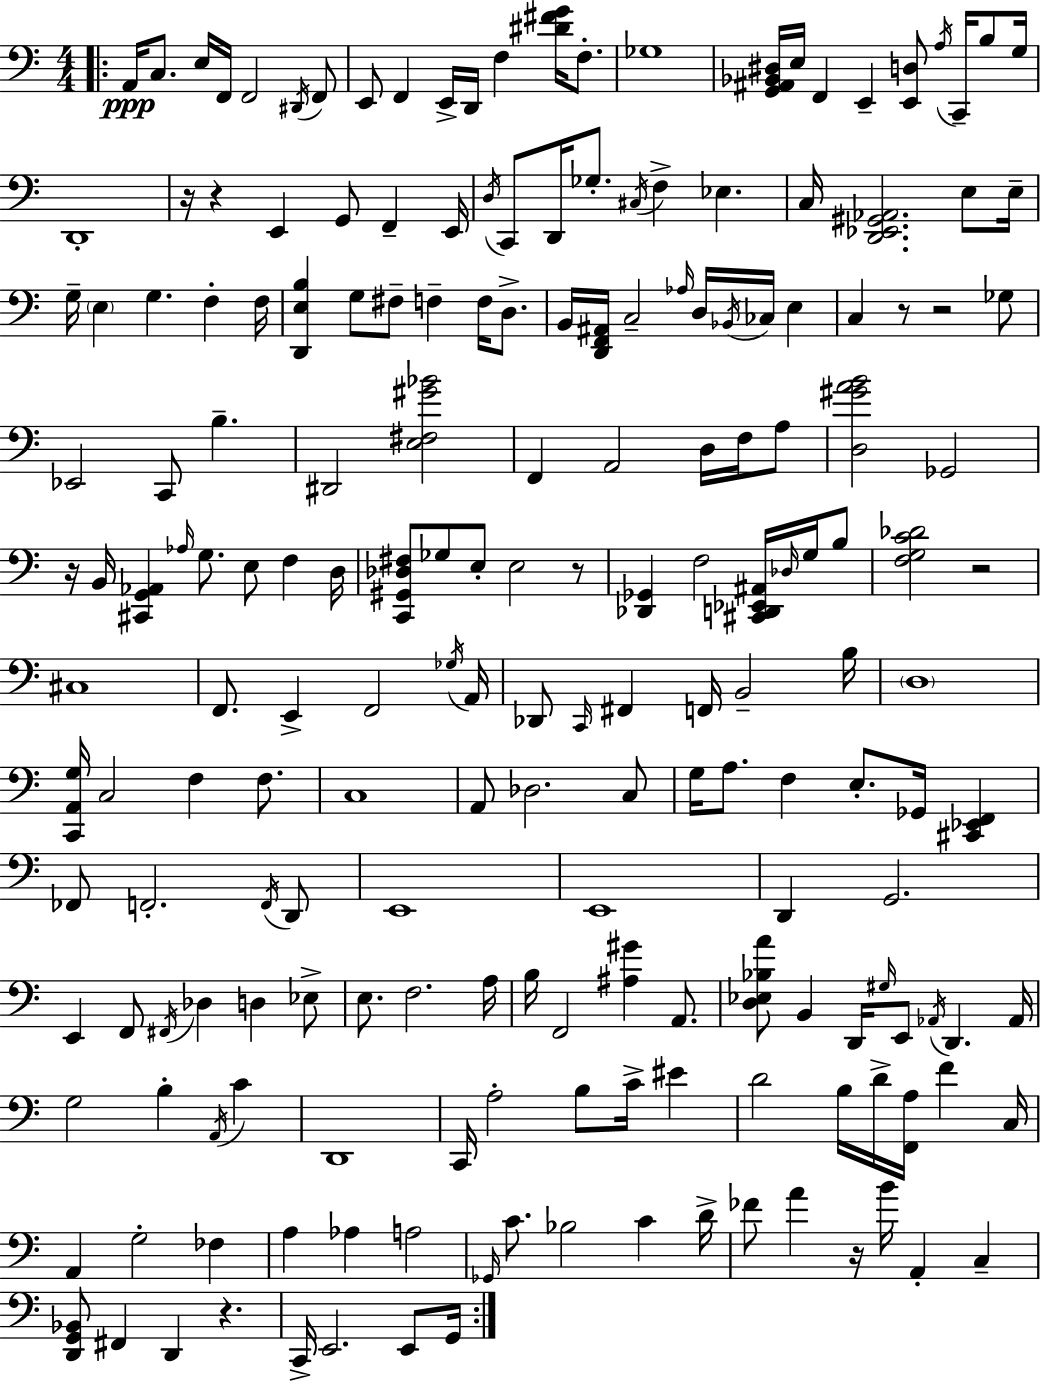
{
  \clef bass
  \numericTimeSignature
  \time 4/4
  \key a \minor
  \repeat volta 2 { \bar ".|:" a,16\ppp c8. e16 f,16 f,2 \acciaccatura { dis,16 } f,8 | e,8 f,4 e,16-> d,16 f4 <dis' fis' g'>16 f8.-. | ges1 | <g, ais, bes, dis>16 e16 f,4 e,4-- <e, d>8 \acciaccatura { a16 } c,16-- b8 g16 | \break d,1-. | r16 r4 e,4 g,8 f,4-- e,16 | \acciaccatura { d16 } c,8 d,16 ges8.-. \acciaccatura { cis16 } f4-> ees4. | c16 <d, ees, gis, aes,>2. e8 e16-- | \break g16-- \parenthesize e4 g4. f4-. f16 | <d, e b>4 g8 fis8-- f4-- f16 d8.-> | b,16 <d, f, ais,>16 c2-- \grace { aes16 } d16 \acciaccatura { bes,16 } ces16 e4 | c4 r8 r2 ges8 | \break ees,2 c,8 b4.-- | dis,2 <e fis gis' bes'>2 | f,4 a,2 d16 f16 a8 | <d gis' a' b'>2 ges,2 | \break r16 b,16 <cis, g, aes,>4 \grace { aes16 } g8. e8 f4 d16 | <c, gis, des fis>8 ges8 e8-. e2 r8 | <des, ges,>4 f2 <cis, d, ees, ais,>16 \grace { des16 } g16 b8 | <f g c' des'>2 r2 | \break cis1 | f,8. e,4-> f,2 \acciaccatura { ges16 } a,16 | des,8 \grace { c,16 } fis,4 f,16 b,2-- b16 | \parenthesize d1 | \break <c, a, g>16 c2 f4 f8. | c1 | a,8 des2. c8 | g16 a8. f4 e8.-. ges,16 <cis, ees, f,>4 | \break fes,8 f,2.-. \acciaccatura { f,16 } d,8 | e,1 | e,1 | d,4 g,2. | \break e,4 f,8 \acciaccatura { fis,16 } des4 d4 ees8-> | e8. f2. a16 | b16 f,2 <ais gis'>4 a,8. | <d ees bes a'>8 b,4 d,16 \grace { gis16 } e,8 \acciaccatura { aes,16 } d,4. aes,16 | \break g2 b4-. \acciaccatura { a,16 } c'4 | d,1 | c,16 a2-. b8 c'16-> eis'4 | d'2 b16 d'16-> <f, a>16 f'4 c16 | \break a,4 g2-. fes4 | a4 aes4 a2 | \grace { ges,16 } c'8. bes2 c'4 d'16-> | fes'8 a'4 r16 b'16 a,4-. c4-- | \break <d, g, bes,>8 fis,4 d,4 r4. | c,16-> e,2. e,8 g,16 | }
}